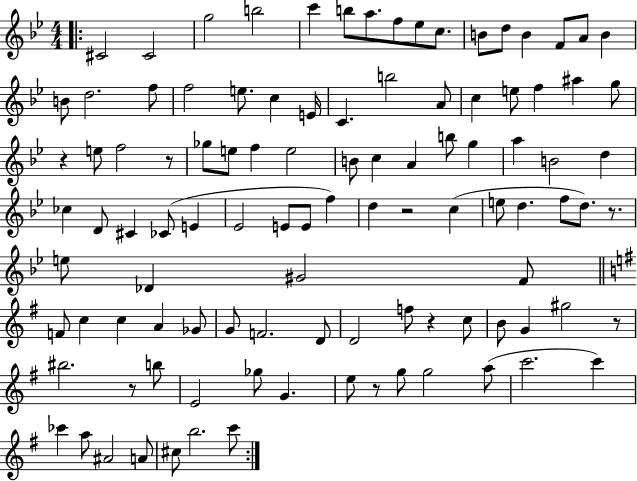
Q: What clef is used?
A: treble